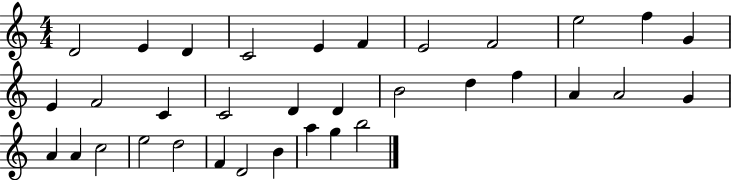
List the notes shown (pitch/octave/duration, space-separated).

D4/h E4/q D4/q C4/h E4/q F4/q E4/h F4/h E5/h F5/q G4/q E4/q F4/h C4/q C4/h D4/q D4/q B4/h D5/q F5/q A4/q A4/h G4/q A4/q A4/q C5/h E5/h D5/h F4/q D4/h B4/q A5/q G5/q B5/h